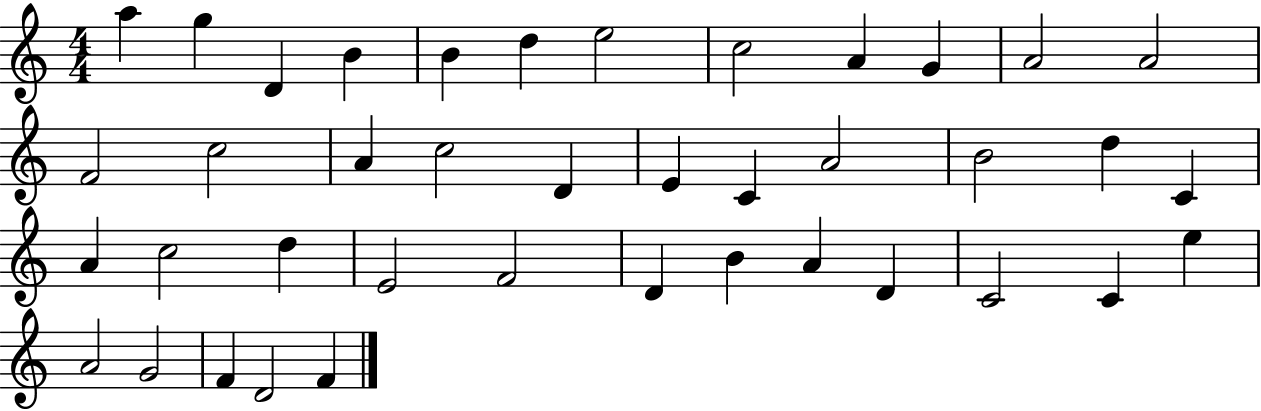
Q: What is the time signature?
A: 4/4